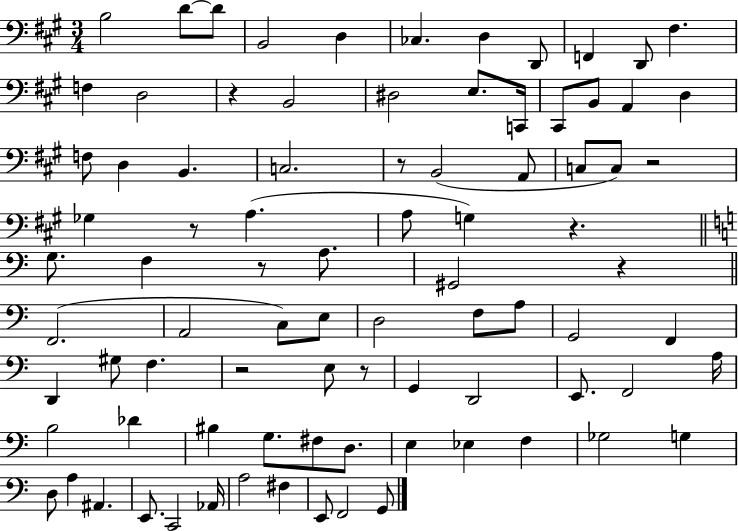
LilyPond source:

{
  \clef bass
  \numericTimeSignature
  \time 3/4
  \key a \major
  b2 d'8~ d'8 | b,2 d4 | ces4. d4 d,8 | f,4 d,8 fis4. | \break f4 d2 | r4 b,2 | dis2 e8. c,16 | cis,8 b,8 a,4 d4 | \break f8 d4 b,4. | c2. | r8 b,2( a,8 | c8 c8) r2 | \break ges4 r8 a4.( | a8 g4) r4. | \bar "||" \break \key c \major g8. f4 r8 a8. | gis,2 r4 | \bar "||" \break \key a \minor f,2.( | a,2 c8) e8 | d2 f8 a8 | g,2 f,4 | \break d,4 gis8 f4. | r2 e8 r8 | g,4 d,2 | e,8. f,2 a16 | \break b2 des'4 | bis4 g8. fis8 d8. | e4 ees4 f4 | ges2 g4 | \break d8 a4 ais,4. | e,8. c,2 aes,16 | a2 fis4 | e,8 f,2 g,8 | \break \bar "|."
}